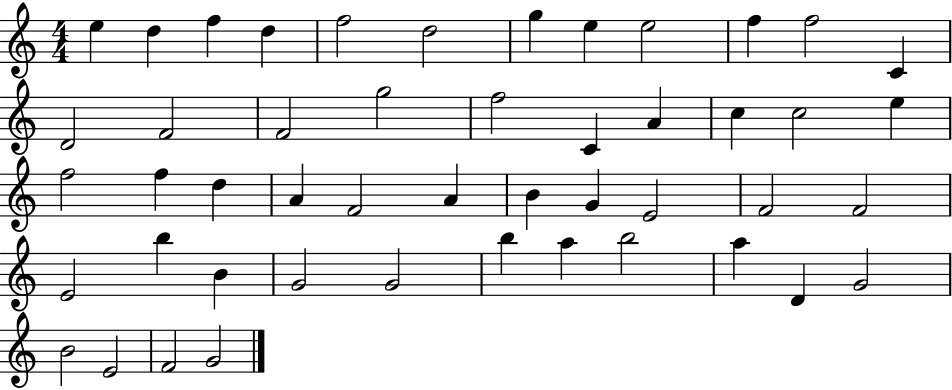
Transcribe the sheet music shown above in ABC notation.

X:1
T:
M:4/4
L:1/8
K:C
e2 d2 f2 d2 | f4 d4 | g2 e2 e4 | f2 f4 C2 |
D4 F4 | F4 g4 | f4 C2 A2 | c2 c4 e2 |
f4 f2 d2 | A2 F4 A2 | B2 G2 E4 | F4 F4 |
E4 b2 B2 | G4 G4 | b2 a2 b4 | a2 D2 G4 |
B4 E4 | F4 G4 |]